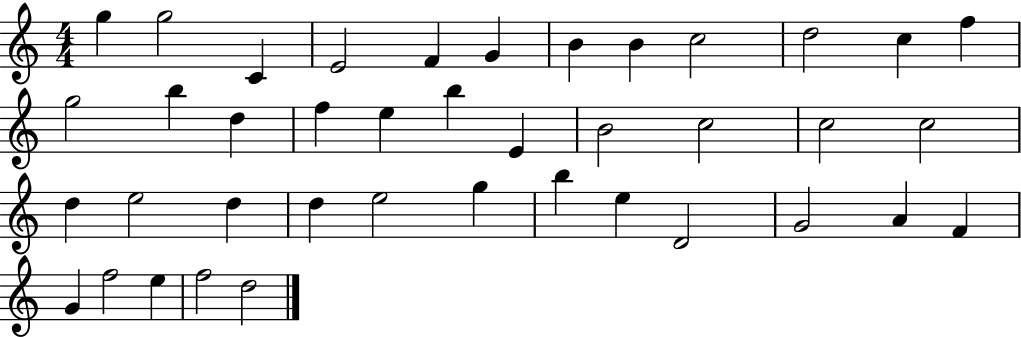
{
  \clef treble
  \numericTimeSignature
  \time 4/4
  \key c \major
  g''4 g''2 c'4 | e'2 f'4 g'4 | b'4 b'4 c''2 | d''2 c''4 f''4 | \break g''2 b''4 d''4 | f''4 e''4 b''4 e'4 | b'2 c''2 | c''2 c''2 | \break d''4 e''2 d''4 | d''4 e''2 g''4 | b''4 e''4 d'2 | g'2 a'4 f'4 | \break g'4 f''2 e''4 | f''2 d''2 | \bar "|."
}